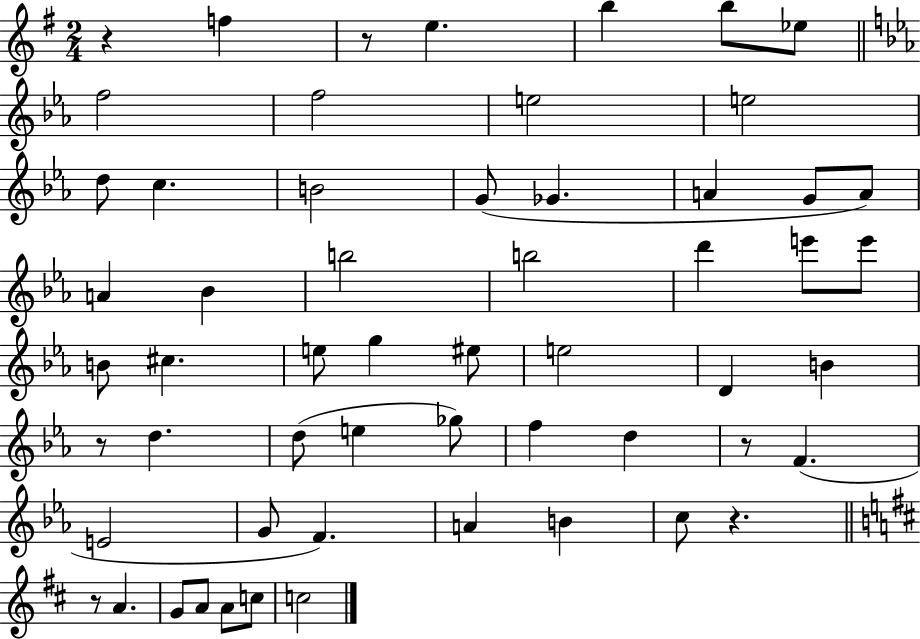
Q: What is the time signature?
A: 2/4